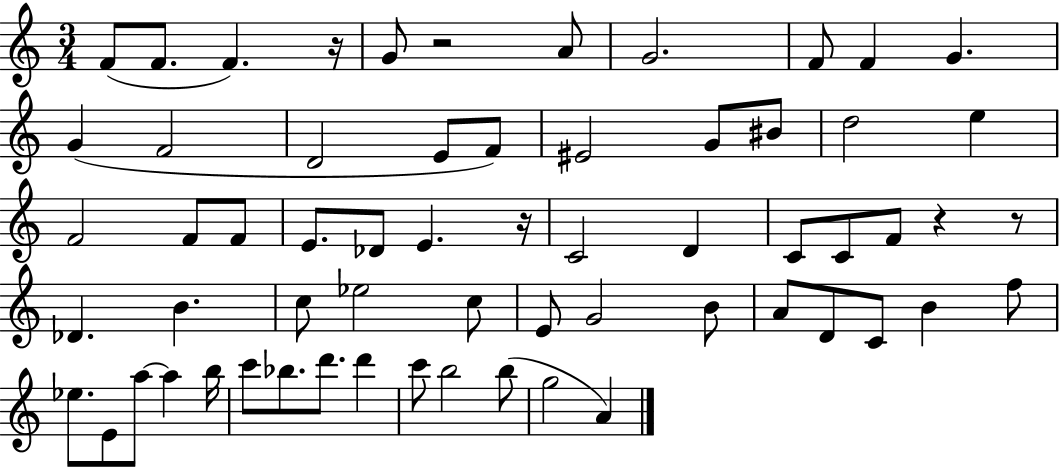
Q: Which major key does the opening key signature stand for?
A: C major